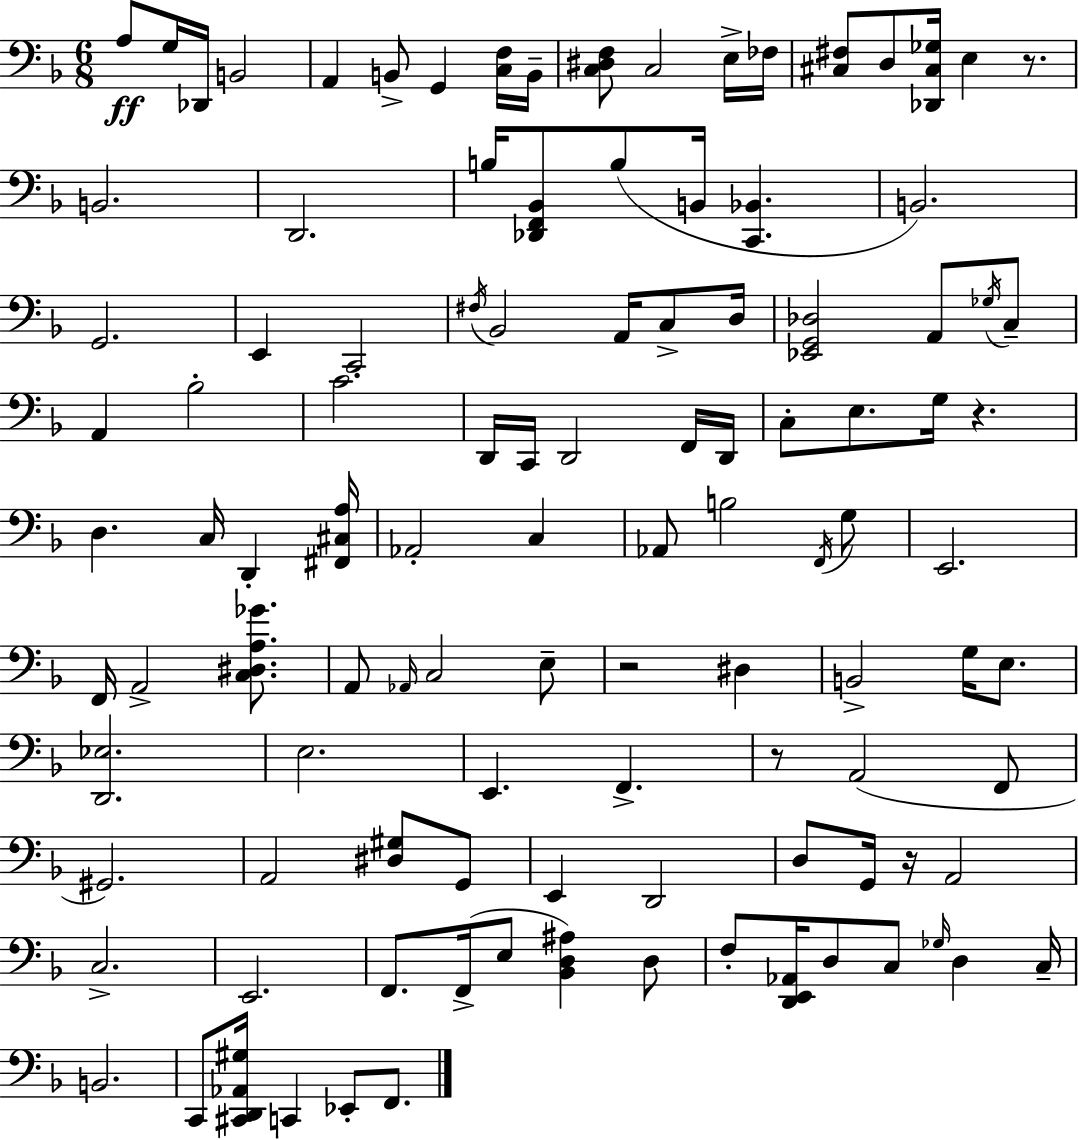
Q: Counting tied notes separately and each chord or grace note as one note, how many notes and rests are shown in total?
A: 110